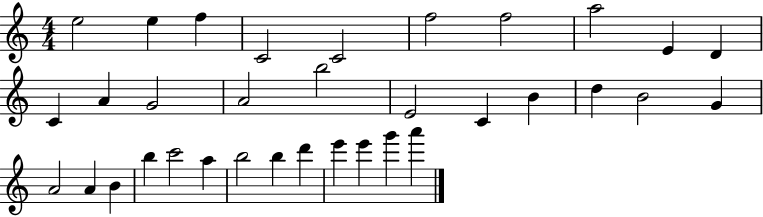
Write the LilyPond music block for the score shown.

{
  \clef treble
  \numericTimeSignature
  \time 4/4
  \key c \major
  e''2 e''4 f''4 | c'2 c'2 | f''2 f''2 | a''2 e'4 d'4 | \break c'4 a'4 g'2 | a'2 b''2 | e'2 c'4 b'4 | d''4 b'2 g'4 | \break a'2 a'4 b'4 | b''4 c'''2 a''4 | b''2 b''4 d'''4 | e'''4 e'''4 g'''4 a'''4 | \break \bar "|."
}